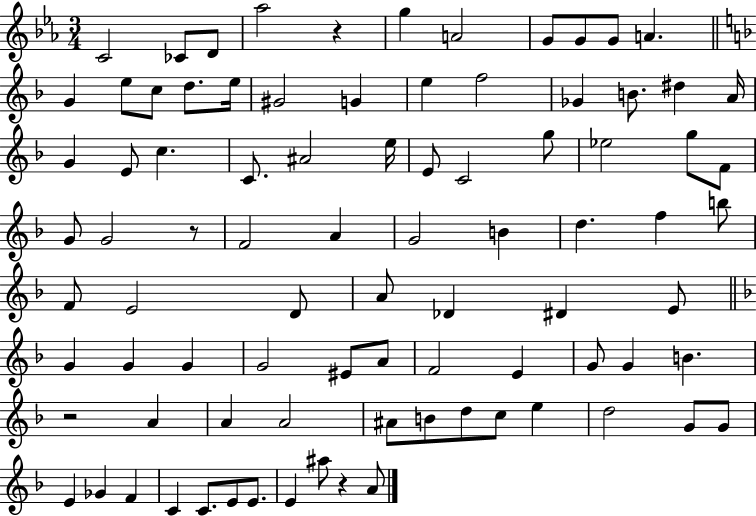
{
  \clef treble
  \numericTimeSignature
  \time 3/4
  \key ees \major
  c'2 ces'8 d'8 | aes''2 r4 | g''4 a'2 | g'8 g'8 g'8 a'4. | \break \bar "||" \break \key f \major g'4 e''8 c''8 d''8. e''16 | gis'2 g'4 | e''4 f''2 | ges'4 b'8. dis''4 a'16 | \break g'4 e'8 c''4. | c'8. ais'2 e''16 | e'8 c'2 g''8 | ees''2 g''8 f'8 | \break g'8 g'2 r8 | f'2 a'4 | g'2 b'4 | d''4. f''4 b''8 | \break f'8 e'2 d'8 | a'8 des'4 dis'4 e'8 | \bar "||" \break \key f \major g'4 g'4 g'4 | g'2 eis'8 a'8 | f'2 e'4 | g'8 g'4 b'4. | \break r2 a'4 | a'4 a'2 | ais'8 b'8 d''8 c''8 e''4 | d''2 g'8 g'8 | \break e'4 ges'4 f'4 | c'4 c'8. e'8 e'8. | e'4 ais''8 r4 a'8 | \bar "|."
}